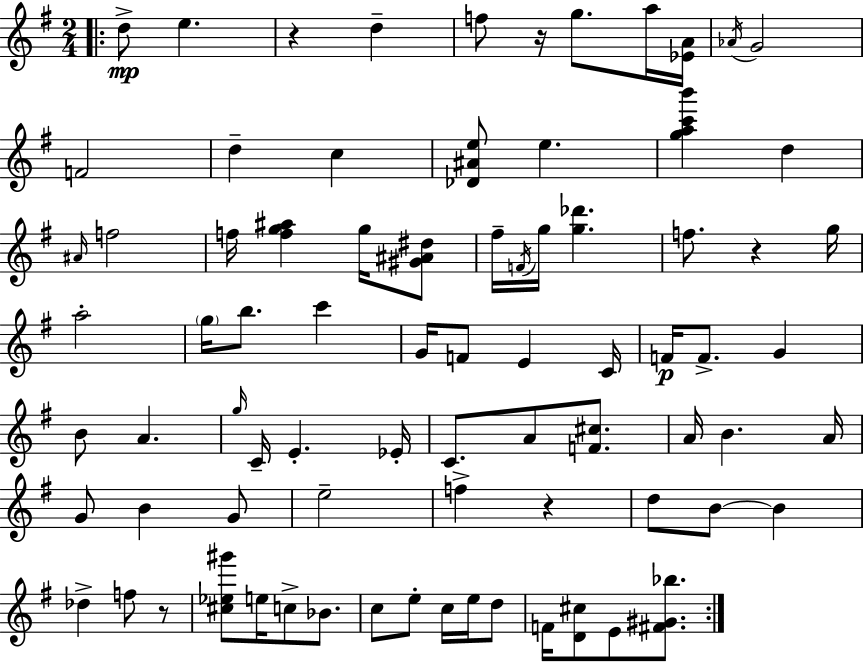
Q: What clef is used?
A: treble